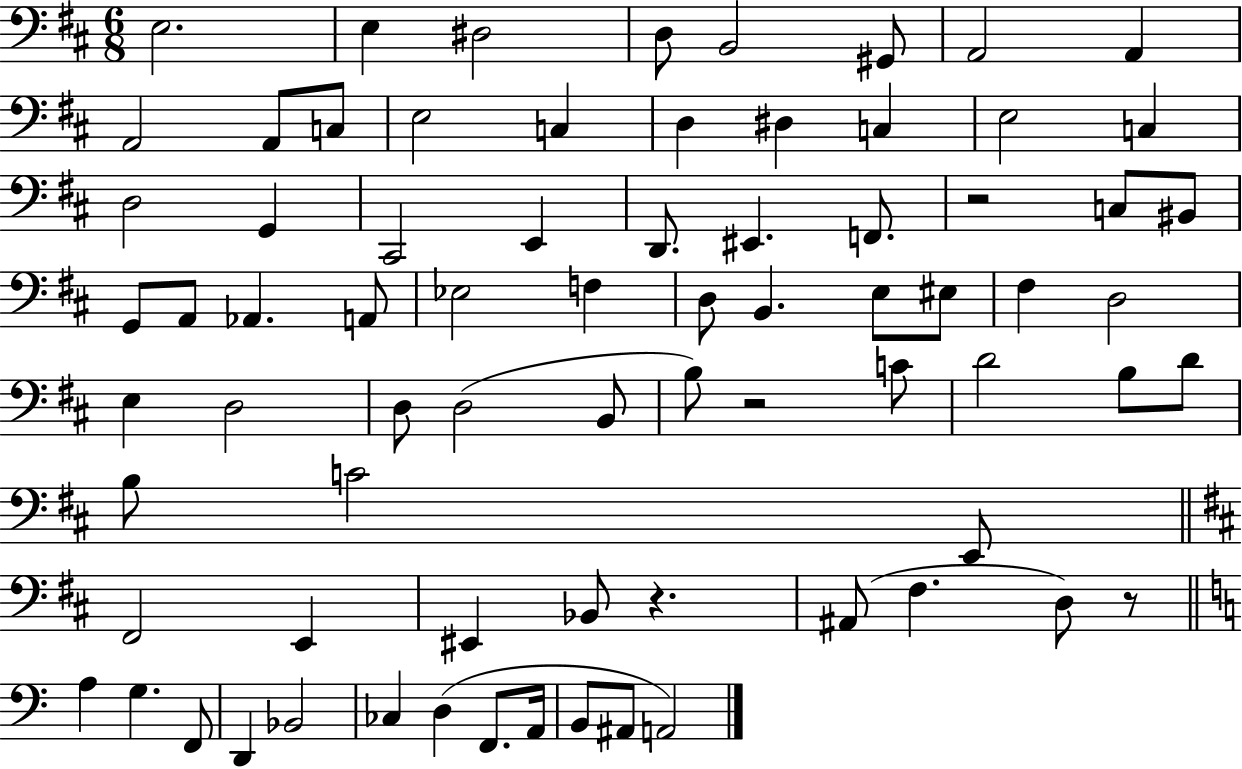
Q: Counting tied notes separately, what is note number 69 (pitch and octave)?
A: B2